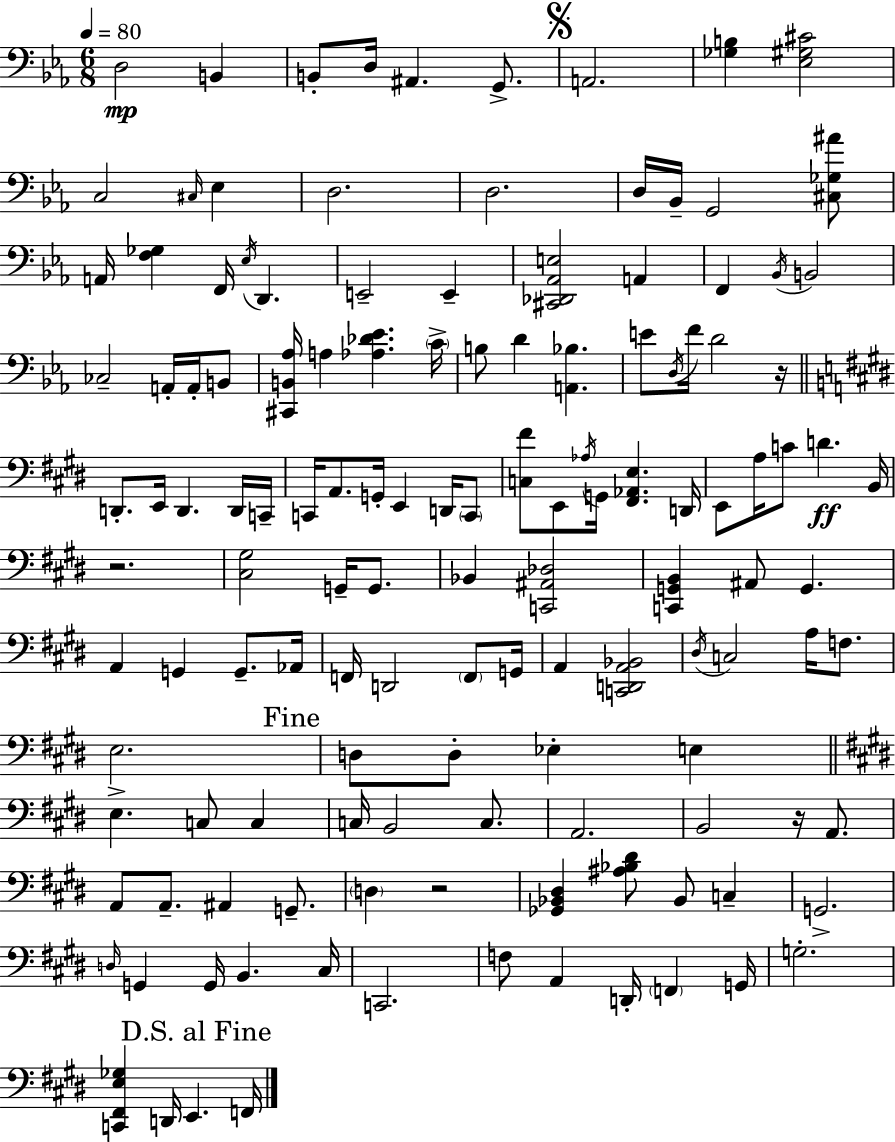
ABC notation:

X:1
T:
M:6/8
L:1/8
Q:1/4=80
K:Eb clef=bass
!mp!D,4 =B,,2 | .=B,, D,/2 ^A,,3 !accent!G,,3/2 !segno!| =A,,6 | [_G,=B,]2 [E,^G,^C]4 |
C,4 {^C,/2} E,2 | D,6 | D,6 | D,/2 !tenuto!B,,/2 G,,4 [^C,_G,^A] |
=A,,/2 [F,_G,]2 F,,/2 {/E,/2} D,,3 | !tenuto!=E,,4 !tenuto!=E,,2 | [^C,,_D,,A,,=E,]4 =A,,2 | F,,2 {/B,,/2} =B,,4 |
!tenuto!_C,4 .=A,,/2 .=A,,/2 =B,, | [^C,,=B,,A,]/2 =A,2 [_A,_DE]3 !accent!=C/2 | =B, D2 [=A,,_B,]3 | =E {/D,/2} F/2 D4 z/2 ||
K:E clef=bass
.=D,,3/2 E,,/2 =D,,3 =D,,/2 !tenuto!=C,,/2 | =C,,/2 A,,3/2 .=G,,/2 E,,2 =D,,/2 =C,, | [=C,F] E,, {/_A,/2} =G,,/2 [F,,_A,,E,]3 =D,,/2 | E,, A,/2 =C !ff!=D3 B,,/2 |
z6 | [C,G,]4 !tenuto!=G,,/2 =G,,3/2 | _B,,2 [=C,,^A,,_D,]4 | [=C,,=G,,B,,]2 ^A,, =G,,3 |
A,,2 =G,,2 !tenuto!=G,,3/2 _A,,/2 | =F,,/2 =D,,4 =F,, =G,,/2 | A,,2 [=C,,=D,,A,,_B,,]4 | {/D,/2} =C,4 A,/2 =F,3/2 |
E,6 "^Fine"| =D, .=D, ._E,2 =E,2 ||
K:E clef=bass
!accent!E,3 =C, =C,2 | =C,/2 B,,4 =C,3/2 | A,,6 | B,,4 z/2 A,,3/2 |
A,, !tenuto!A,,3/2 ^A,,2 !tenuto!=G,,3/2 | =D,2 z4 | [_G,,_B,,D,]2 [^A,_B,D] _B,, !tenuto!=C,2 | !accent!=G,,6 |
{=D,/2} =G,,2 =G,,/2 B,,3 C,/2 | =C,,6 | =F, A,,2 .=D,,/2 =F,,2 =G,,/2 | .=G,6 |
[=C,,F,,E,_G,]2 =D,,/2 E,,3 =F,,/2 "^D.S. al Fine"|]